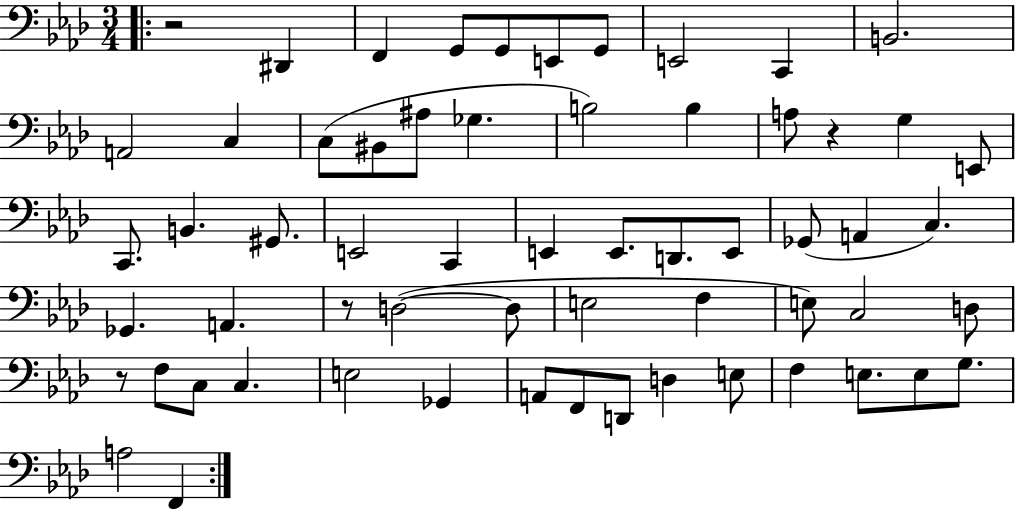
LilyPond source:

{
  \clef bass
  \numericTimeSignature
  \time 3/4
  \key aes \major
  \repeat volta 2 { \bar ".|:" r2 dis,4 | f,4 g,8 g,8 e,8 g,8 | e,2 c,4 | b,2. | \break a,2 c4 | c8( bis,8 ais8 ges4. | b2) b4 | a8 r4 g4 e,8 | \break c,8. b,4. gis,8. | e,2 c,4 | e,4 e,8. d,8. e,8 | ges,8( a,4 c4.) | \break ges,4. a,4. | r8 d2~( d8 | e2 f4 | e8) c2 d8 | \break r8 f8 c8 c4. | e2 ges,4 | a,8 f,8 d,8 d4 e8 | f4 e8. e8 g8. | \break a2 f,4 | }
}